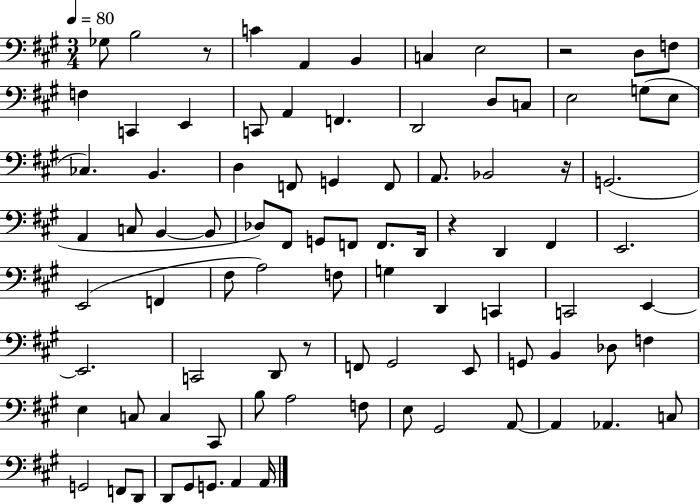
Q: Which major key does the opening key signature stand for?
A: A major